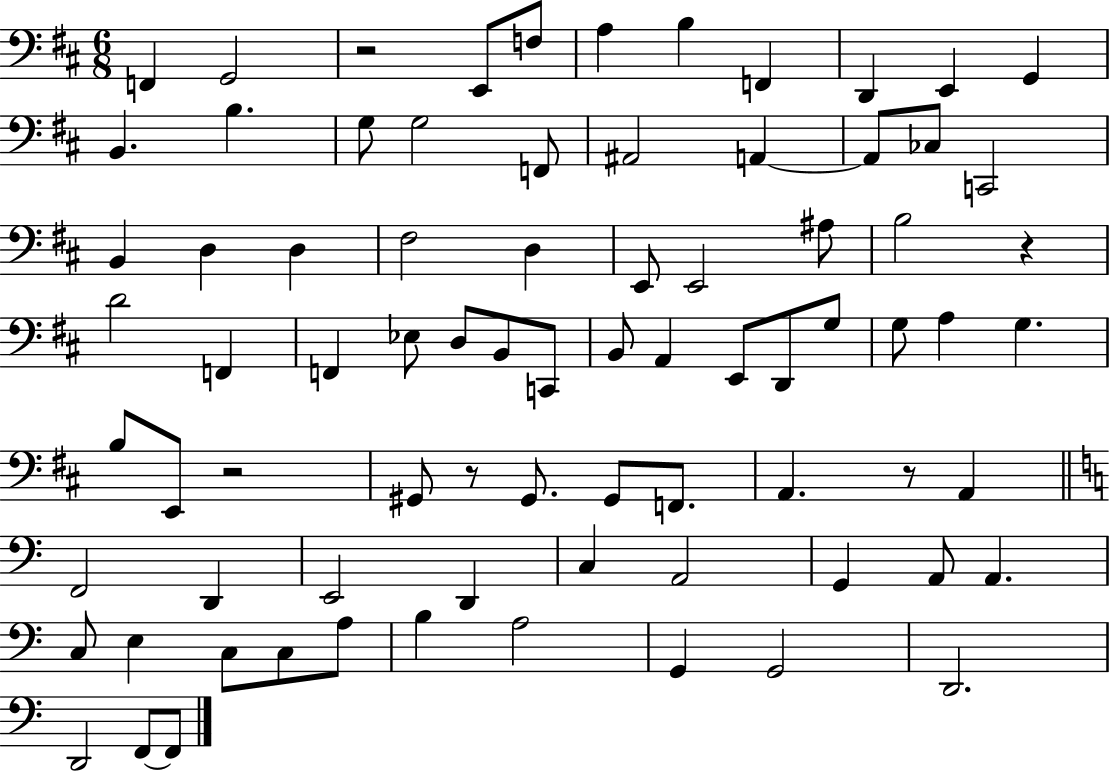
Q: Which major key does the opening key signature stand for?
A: D major